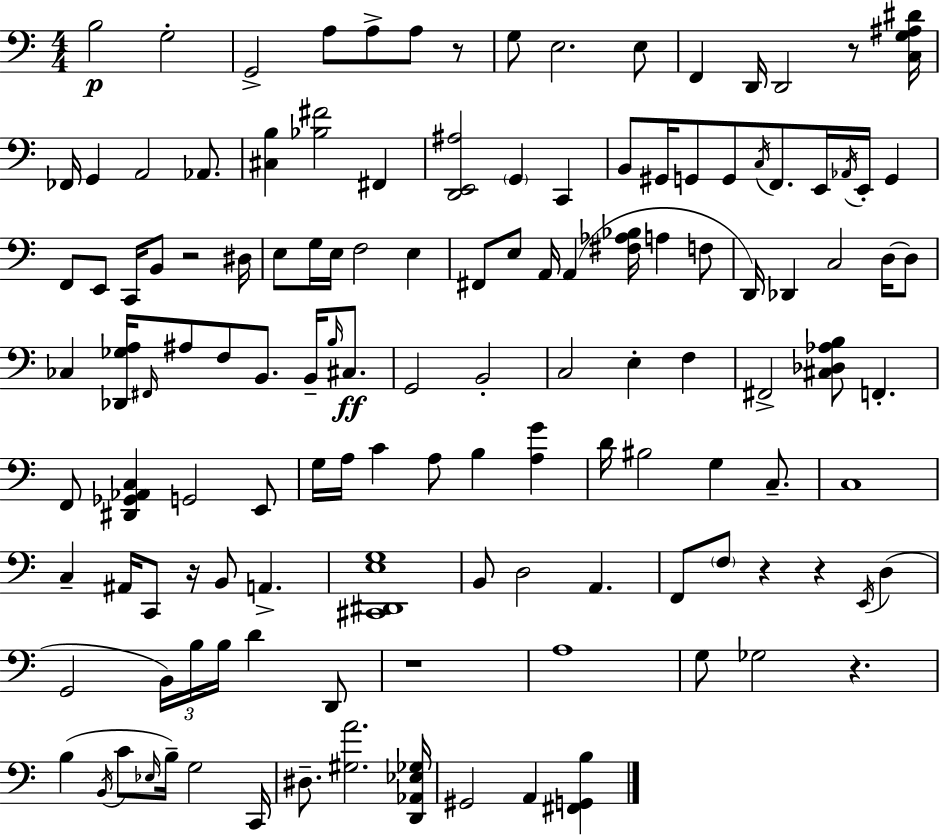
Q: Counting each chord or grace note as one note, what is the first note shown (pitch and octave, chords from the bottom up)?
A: B3